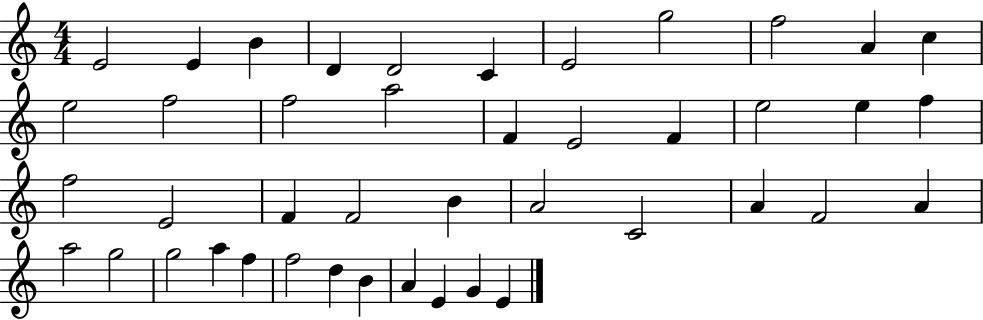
{
  \clef treble
  \numericTimeSignature
  \time 4/4
  \key c \major
  e'2 e'4 b'4 | d'4 d'2 c'4 | e'2 g''2 | f''2 a'4 c''4 | \break e''2 f''2 | f''2 a''2 | f'4 e'2 f'4 | e''2 e''4 f''4 | \break f''2 e'2 | f'4 f'2 b'4 | a'2 c'2 | a'4 f'2 a'4 | \break a''2 g''2 | g''2 a''4 f''4 | f''2 d''4 b'4 | a'4 e'4 g'4 e'4 | \break \bar "|."
}